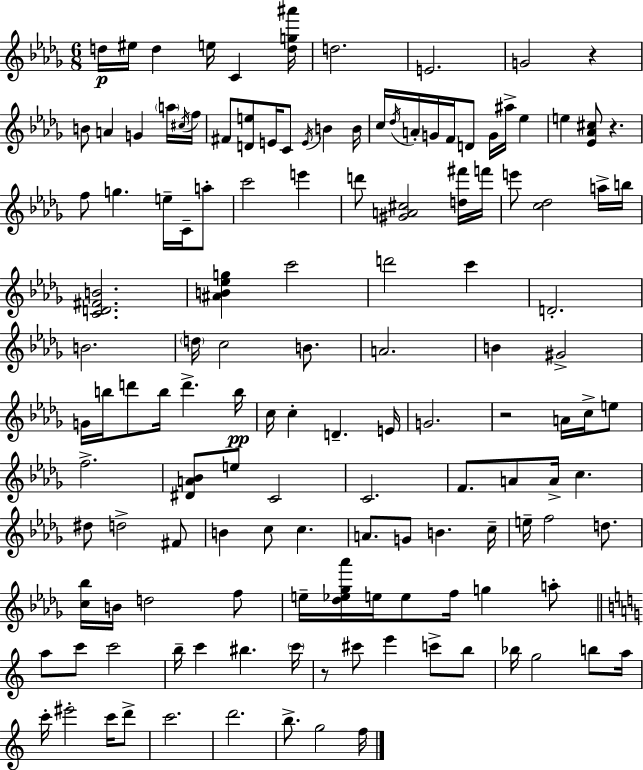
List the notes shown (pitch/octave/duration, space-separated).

D5/s E#5/s D5/q E5/s C4/q [D5,G5,A#6]/s D5/h. E4/h. G4/h R/q B4/e A4/q G4/q A5/s {C#5/s} F5/s F#4/e [D4,E5]/e E4/s C4/e {E4/s} B4/q B4/s C5/s {Db5/s} A4/s G4/s F4/s D4/e G4/s A#5/s Eb5/q E5/q [Eb4,Ab4,C#5]/e R/q. F5/e G5/q. E5/s C4/s A5/e C6/h E6/q D6/e [G#4,A4,C#5]/h [D5,F#6]/s F6/s E6/e [C5,Db5]/h A5/s B5/s [C4,D4,F#4,B4]/h. [A#4,B4,Eb5,G5]/q C6/h D6/h C6/q D4/h. B4/h. D5/s C5/h B4/e. A4/h. B4/q G#4/h G4/s B5/s D6/e B5/s D6/q. B5/s C5/s C5/q D4/q. E4/s G4/h. R/h A4/s C5/s E5/e F5/h. [D#4,A4,Bb4]/e E5/e C4/h C4/h. F4/e. A4/e A4/s C5/q. D#5/e D5/h F#4/e B4/q C5/e C5/q. A4/e. G4/e B4/q. C5/s E5/s F5/h D5/e. [C5,Bb5]/s B4/s D5/h F5/e E5/s [Db5,Eb5,Gb5,Ab6]/s E5/s E5/e F5/s G5/q A5/e A5/e C6/e C6/h B5/s C6/q B#5/q. C6/s R/e C#6/e E6/q C6/e B5/e Bb5/s G5/h B5/e A5/s C6/s E#6/h C6/s D6/e C6/h. D6/h. B5/e. G5/h F5/s